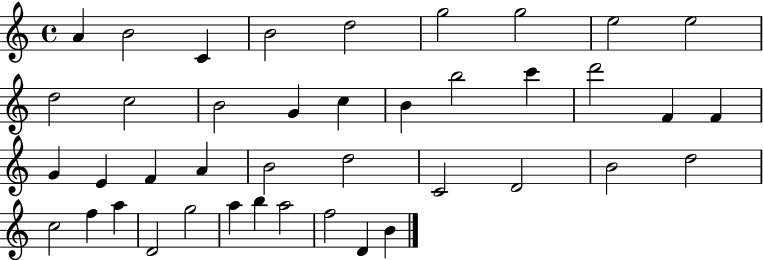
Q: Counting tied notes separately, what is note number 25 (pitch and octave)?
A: B4